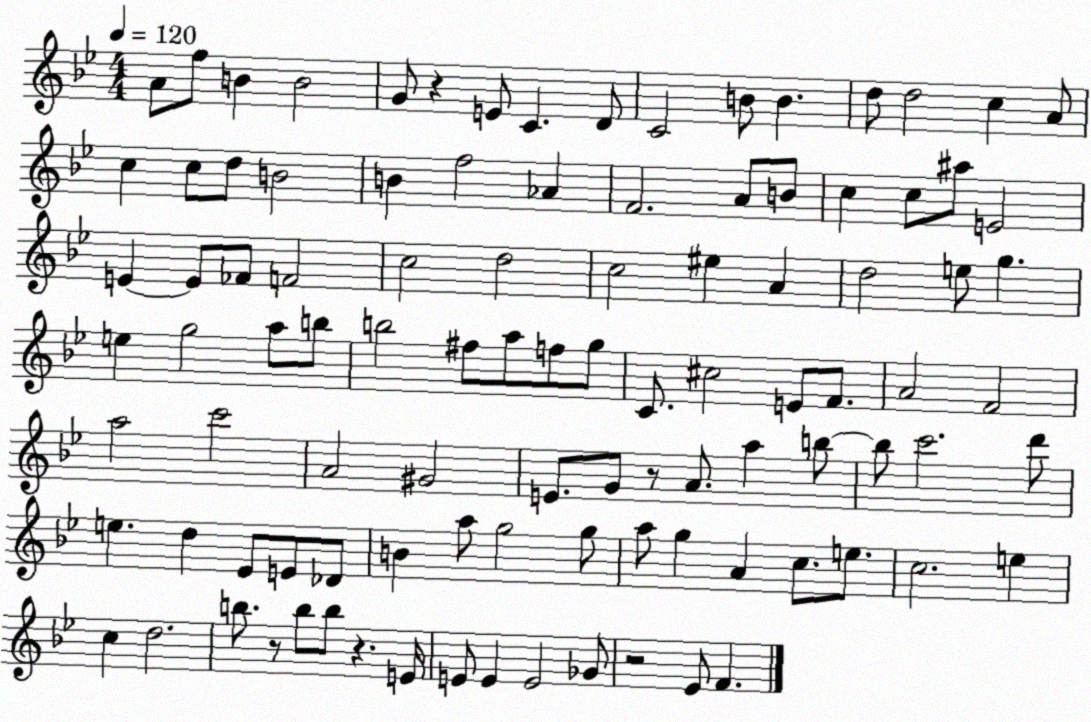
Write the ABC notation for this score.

X:1
T:
M:4/4
L:1/8
Q:1/4=120
K:Bb
A f =B2 =B4 | G z2 =E C3 D | C4 =B =B3 | d d4 c2 A |
c2 c d =B4 | =B2 f4 _A2 | F6 A =B | c2 c ^a =E4 |
=E2- =E _F =F4 | c4 d4 | c4 ^e2 A2 | d4 =e g3 |
=e2 g4 a =b | =b4 ^f a =f g | C3/2 ^c4 =E F3/2 | A4 F4 |
a4 c'4 | A4 ^G4 | =E3/2 G z A3/2 a2 =b- | =b c'6 d' |
=e3 d2 _E =E _D | =B2 a g4 g | a g2 A2 c3/2 =e3/2 | c6 =e2 |
c2 d6 | =b3/2 z =b =b z3 =E/2 | =E =E2 =E4 _G | z4 E F3 |]